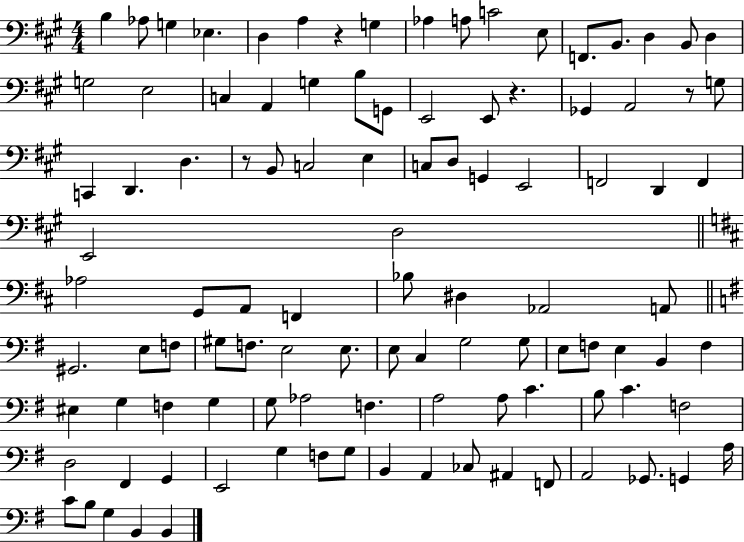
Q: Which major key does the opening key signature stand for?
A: A major